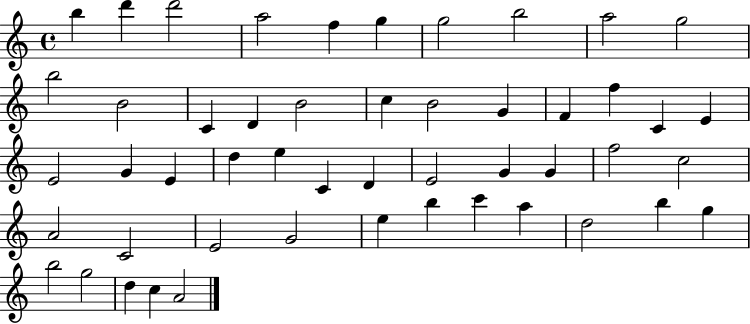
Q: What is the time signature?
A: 4/4